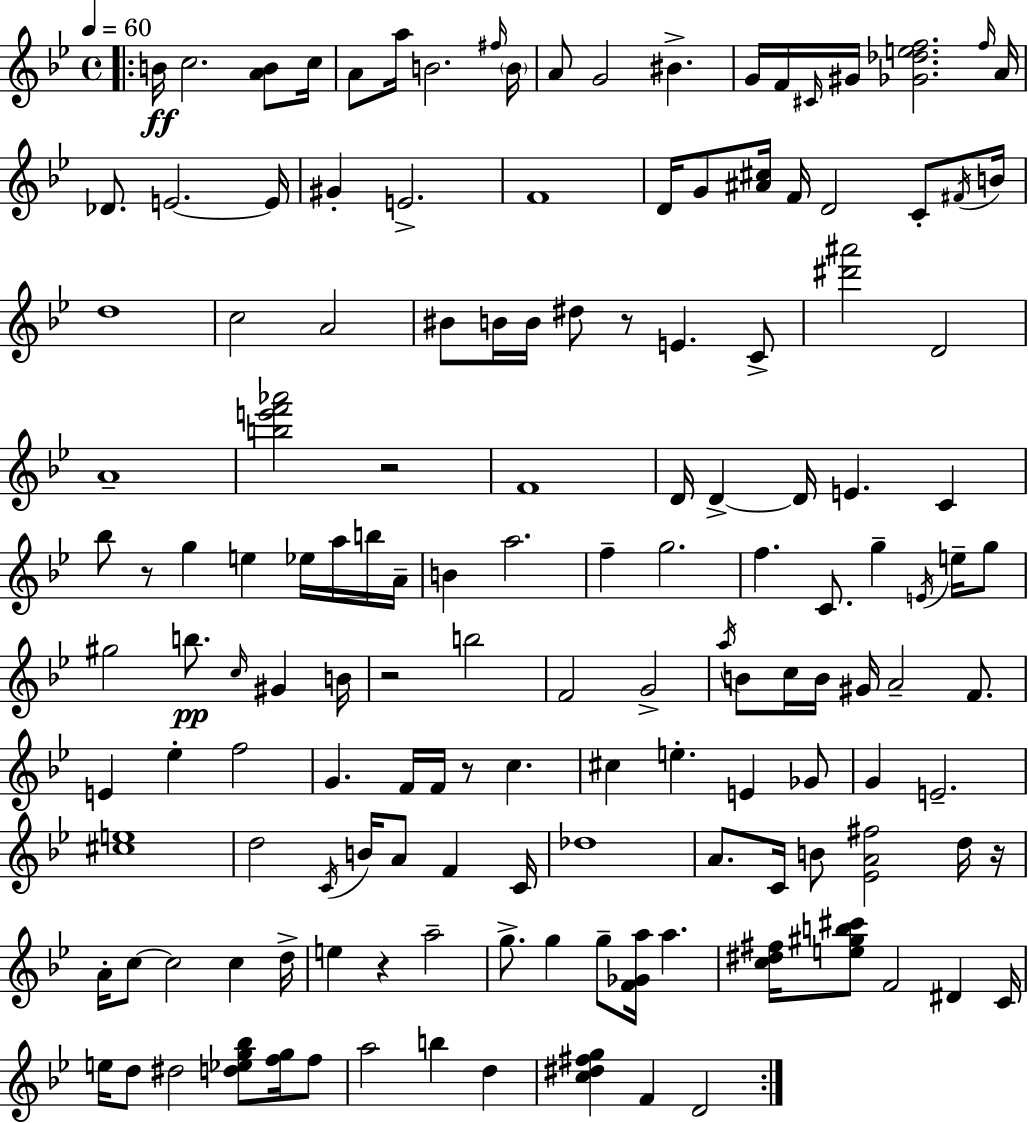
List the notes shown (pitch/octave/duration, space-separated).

B4/s C5/h. [A4,B4]/e C5/s A4/e A5/s B4/h. {F#5/s} B4/s A4/e G4/h B#4/q. G4/s F4/s {C#4/s} G#4/s [Gb4,Db5,E5,F5]/h. {F5/s} A4/s Db4/e. E4/h. E4/s G#4/q E4/h. F4/w D4/s G4/e [A#4,C#5]/s F4/s D4/h C4/e {F#4/s} B4/s D5/w C5/h A4/h B#4/e B4/s B4/s D#5/e R/e E4/q. C4/e [D#6,A#6]/h D4/h A4/w [B5,E6,F6,Ab6]/h R/h F4/w D4/s D4/q D4/s E4/q. C4/q Bb5/e R/e G5/q E5/q Eb5/s A5/s B5/s A4/s B4/q A5/h. F5/q G5/h. F5/q. C4/e. G5/q {E4/s} E5/s G5/e G#5/h B5/e. {C5/s} G#4/q B4/s R/h B5/h F4/h G4/h {A5/s} B4/e C5/s B4/s G#4/s A4/h F4/e. E4/q Eb5/q F5/h G4/q. F4/s F4/s R/e C5/q. C#5/q E5/q. E4/q Gb4/e G4/q E4/h. [C#5,E5]/w D5/h {C4/s} B4/s A4/e F4/q C4/s Db5/w A4/e. C4/s B4/e [Eb4,A4,F#5]/h D5/s R/s A4/s C5/e C5/h C5/q D5/s E5/q R/q A5/h G5/e. G5/q G5/e [F4,Gb4,A5]/s A5/q. [C5,D#5,F#5]/s [E5,G#5,B5,C#6]/e F4/h D#4/q C4/s E5/s D5/e D#5/h [D5,Eb5,G5,Bb5]/e [F5,G5]/s F5/e A5/h B5/q D5/q [C5,D#5,F#5,G5]/q F4/q D4/h